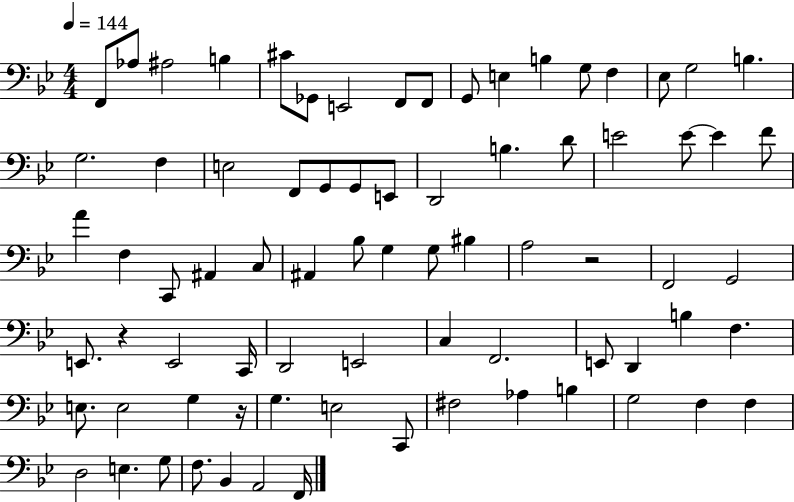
{
  \clef bass
  \numericTimeSignature
  \time 4/4
  \key bes \major
  \tempo 4 = 144
  f,8 aes8 ais2 b4 | cis'8 ges,8 e,2 f,8 f,8 | g,8 e4 b4 g8 f4 | ees8 g2 b4. | \break g2. f4 | e2 f,8 g,8 g,8 e,8 | d,2 b4. d'8 | e'2 e'8~ e'4 f'8 | \break a'4 f4 c,8 ais,4 c8 | ais,4 bes8 g4 g8 bis4 | a2 r2 | f,2 g,2 | \break e,8. r4 e,2 c,16 | d,2 e,2 | c4 f,2. | e,8 d,4 b4 f4. | \break e8. e2 g4 r16 | g4. e2 c,8 | fis2 aes4 b4 | g2 f4 f4 | \break d2 e4. g8 | f8. bes,4 a,2 f,16 | \bar "|."
}